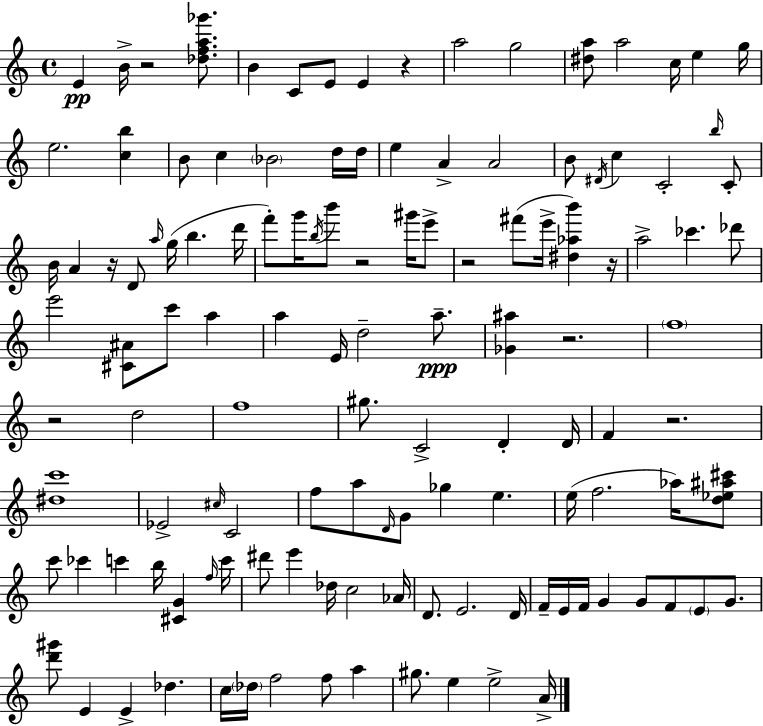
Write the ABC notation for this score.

X:1
T:
M:C
L:1/8
K:C
!pp!E2 !accent!B/2 z4 [_dfa_g']3/2 | B2 C E E2 z2 | a4 g4 | [^da] a4 c/2 e2 g/2 |
e6 [cb]2 | B c2 _B4 d/2 d/2 | e2 !accent!A2 A4 | B {/^D/2} c2 .C4 {b/2} .C |
B/2 A2 z/2 D {a/2} (g/2 b3 d'/2 | .f') g'/2 {/b/2} b' z4 ^g'/2 !accent!e' | z4 (^f' !accent!e'/2 [^d_ab']2) z/2 | !accent!a4 _c'3 _d' |
e'4 [^C^A] =c' =a2 | a2 E/2 !tenuto!d4 !ppp!!tenuto!a3/2 | [_G^a]2 z6 | f8 |
z4 d4 | f8 | ^g3/2 !accent!C4 .D2 D/2 | F2 z6 |
[^dc']8 | !accent!_E4 {^c/2} =C4 | f a {D/2} G _g2 e3 | (e/2 f6 _a/2) [d_e^a^c'] |
c' _c'2 =c'2 b/2 [^CG]2 {f/2} =c'/2 | ^d' e'2 _d/2 c4 _A/2 | D3/2 E6 D/2 | !tenuto!F/2 E/2 F/2 G2 G F E G3/2 |
[d'^g'] E2 !accent!E2 _d3 | c/2 _d/2 f4 f a2 | ^g3/2 e2 !accent!e4 !accent!A/2 |]